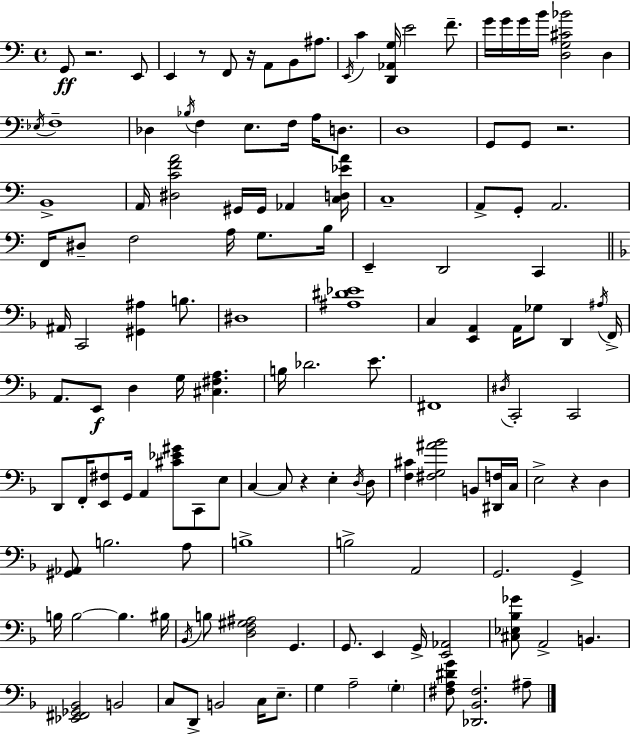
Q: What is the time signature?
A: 4/4